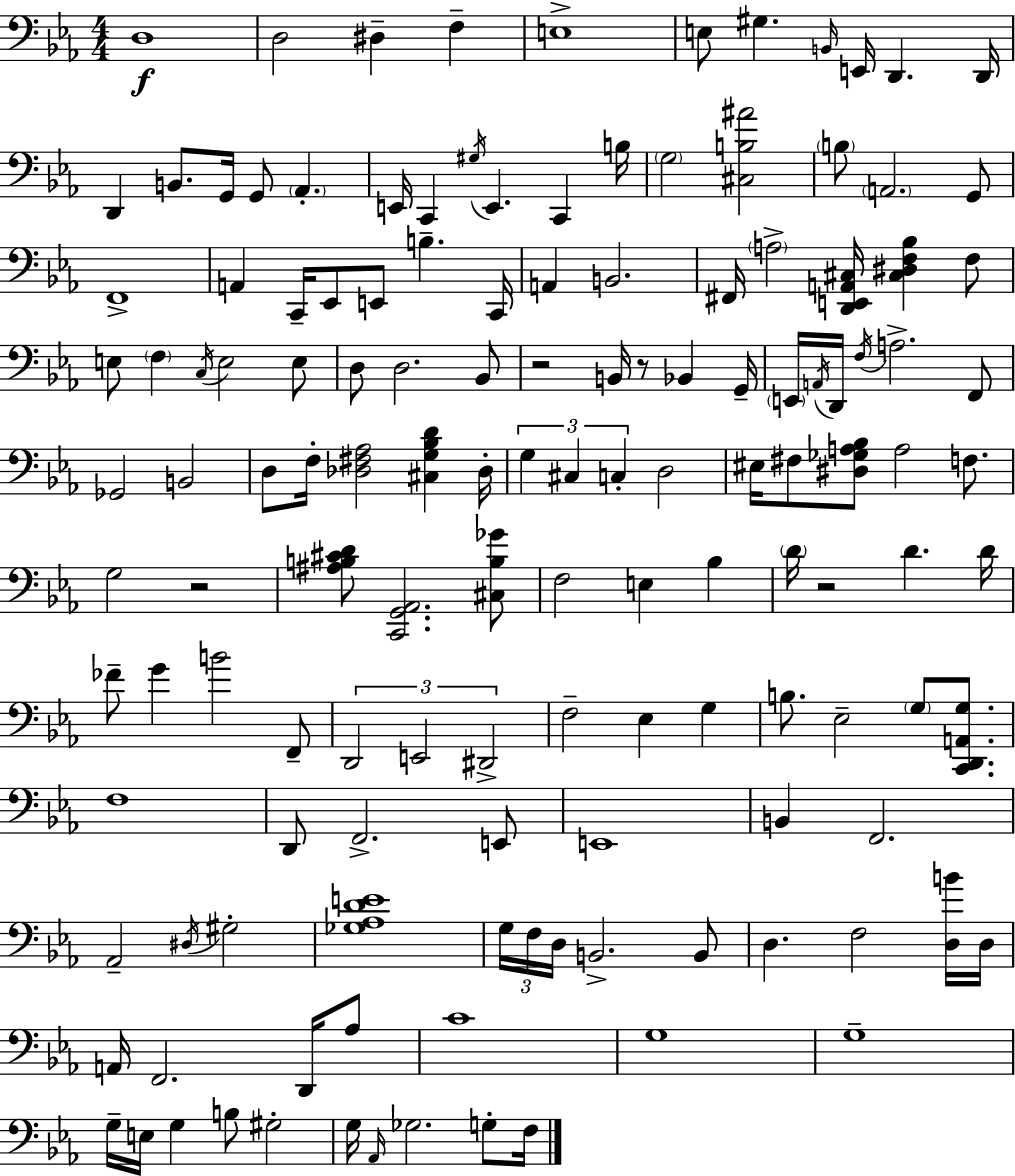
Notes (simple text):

D3/w D3/h D#3/q F3/q E3/w E3/e G#3/q. {B2/s} E2/s D2/q. D2/s D2/q B2/e. G2/s G2/e Ab2/q. E2/s C2/q {G#3/s} E2/q. C2/q B3/s G3/h [C#3,B3,A#4]/h B3/e A2/h. G2/e F2/w A2/q C2/s Eb2/e E2/e B3/q. C2/s A2/q B2/h. F#2/s A3/h [D2,E2,A2,C#3]/s [C#3,D#3,F3,Bb3]/q F3/e E3/e F3/q {C3/s} E3/h E3/e D3/e D3/h. Bb2/e R/h B2/s R/e Bb2/q G2/s E2/s {A2/s} D2/s {F3/s} A3/h. F2/e Gb2/h B2/h D3/e F3/s [Db3,F#3,Ab3]/h [C#3,G3,Bb3,D4]/q Db3/s 3(G3/q C#3/q C3/q) D3/h E#3/s F#3/e [D#3,Gb3,A3,Bb3]/e A3/h F3/e. G3/h R/h [A#3,B3,C#4,D4]/e [C2,G2,Ab2]/h. [C#3,B3,Gb4]/e F3/h E3/q Bb3/q D4/s R/h D4/q. D4/s Fb4/e G4/q B4/h F2/e 3(D2/h E2/h D#2/h) F3/h Eb3/q G3/q B3/e. Eb3/h G3/e [C2,D2,A2,G3]/e. F3/w D2/e F2/h. E2/e E2/w B2/q F2/h. Ab2/h {D#3/s} G#3/h [Gb3,Ab3,D4,E4]/w 3(G3/s F3/s D3/s) B2/h. B2/e D3/q. F3/h [D3,B4]/s D3/s A2/s F2/h. D2/s Ab3/e C4/w G3/w G3/w G3/s E3/s G3/q B3/e G#3/h G3/s {Ab2/s} Gb3/h. G3/e F3/s